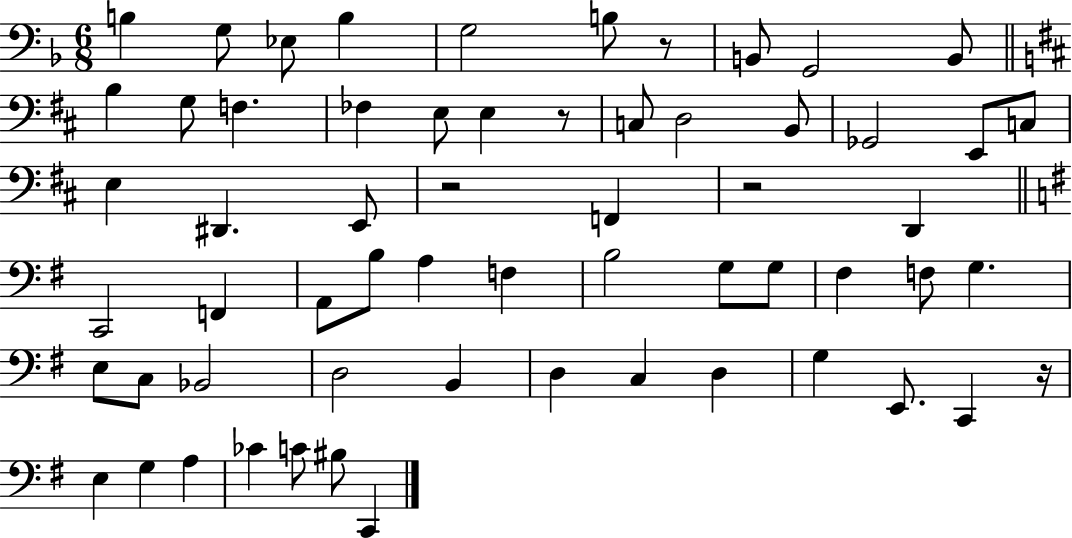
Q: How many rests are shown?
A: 5